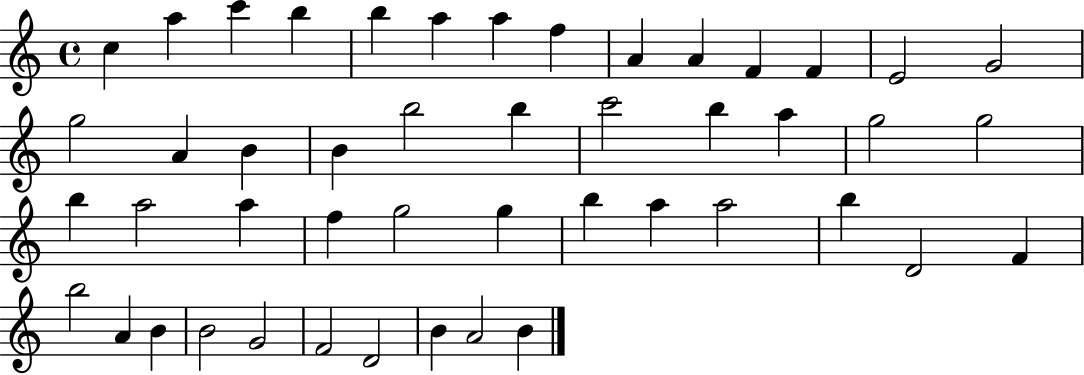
C5/q A5/q C6/q B5/q B5/q A5/q A5/q F5/q A4/q A4/q F4/q F4/q E4/h G4/h G5/h A4/q B4/q B4/q B5/h B5/q C6/h B5/q A5/q G5/h G5/h B5/q A5/h A5/q F5/q G5/h G5/q B5/q A5/q A5/h B5/q D4/h F4/q B5/h A4/q B4/q B4/h G4/h F4/h D4/h B4/q A4/h B4/q